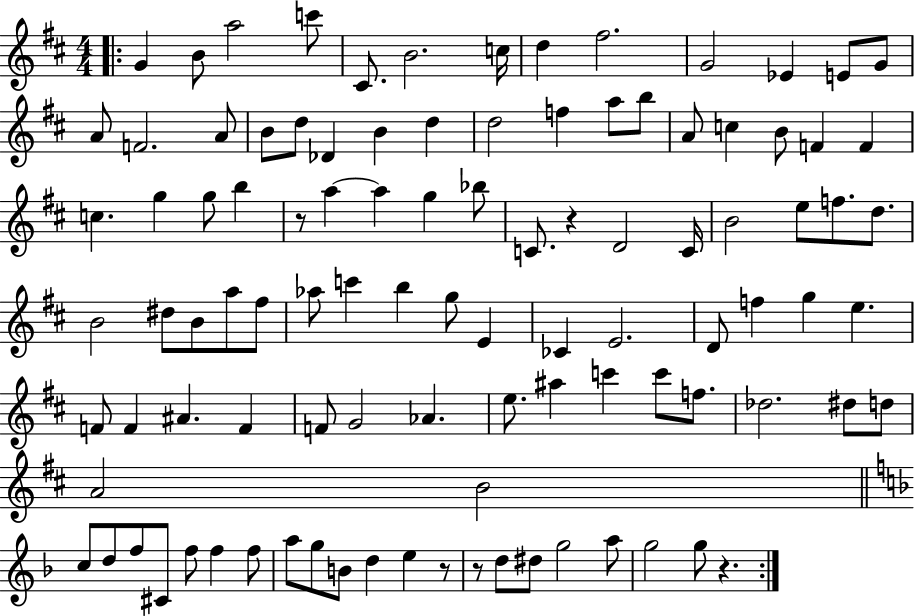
X:1
T:
M:4/4
L:1/8
K:D
|: G2 B a4 =c' | C3/2 B6 =c/2 | d2 f6 | G4 _E2 =E G |
A =F6 A | B d _D2 B2 =d2 | d4 =f2 a b | A =c2 B =F2 =F2 |
=c3 g2 g b2 | z a2- a2 g2 _b | =C3/2 z2 D4 =C/2 | B4 e =f3/2 d3/2 |
B4 ^d B a f | _a =c'2 b2 g E2 | _C2 E6 | D =f2 g2 e3 |
=F =F2 ^A3 =F2 | =F G4 _A3 | e3/2 ^a2 =c'2 =c' =f3/2 | _d6 ^d =d |
A4 B4 ||
K:Dm
c d f ^C f f2 f | a g =B d2 e2 z | z d ^d g4 a | g4 g z3 :|